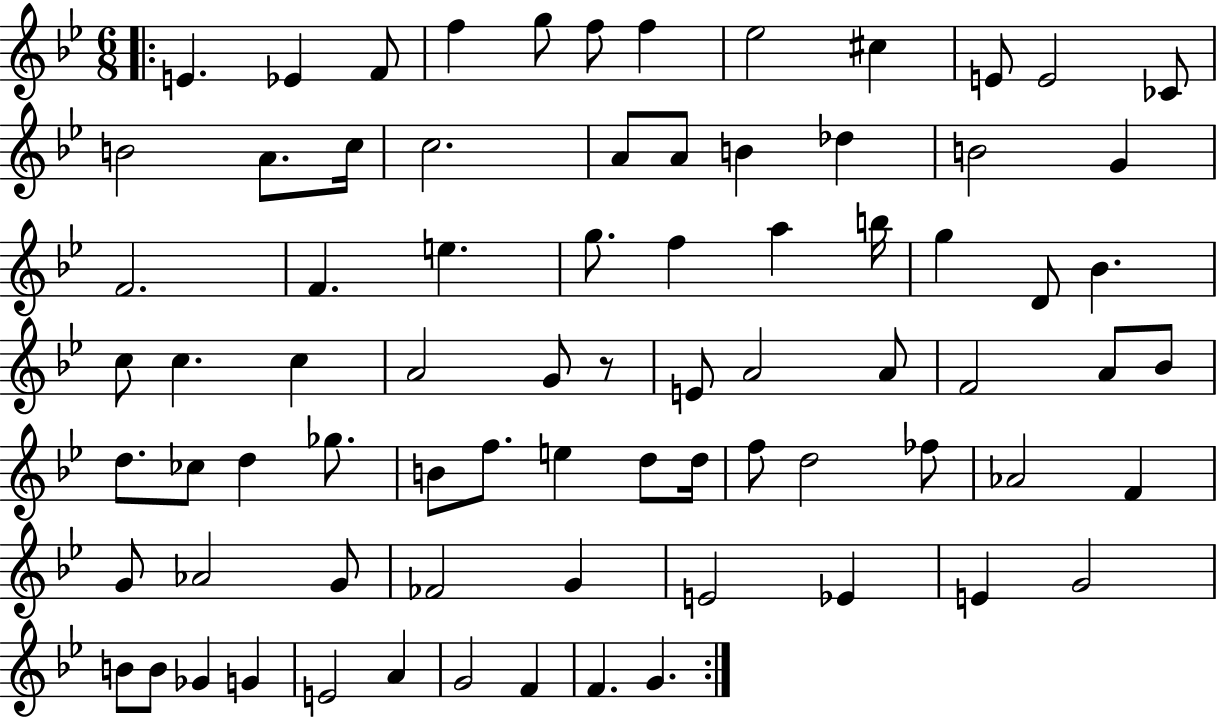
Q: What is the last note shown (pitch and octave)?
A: G4